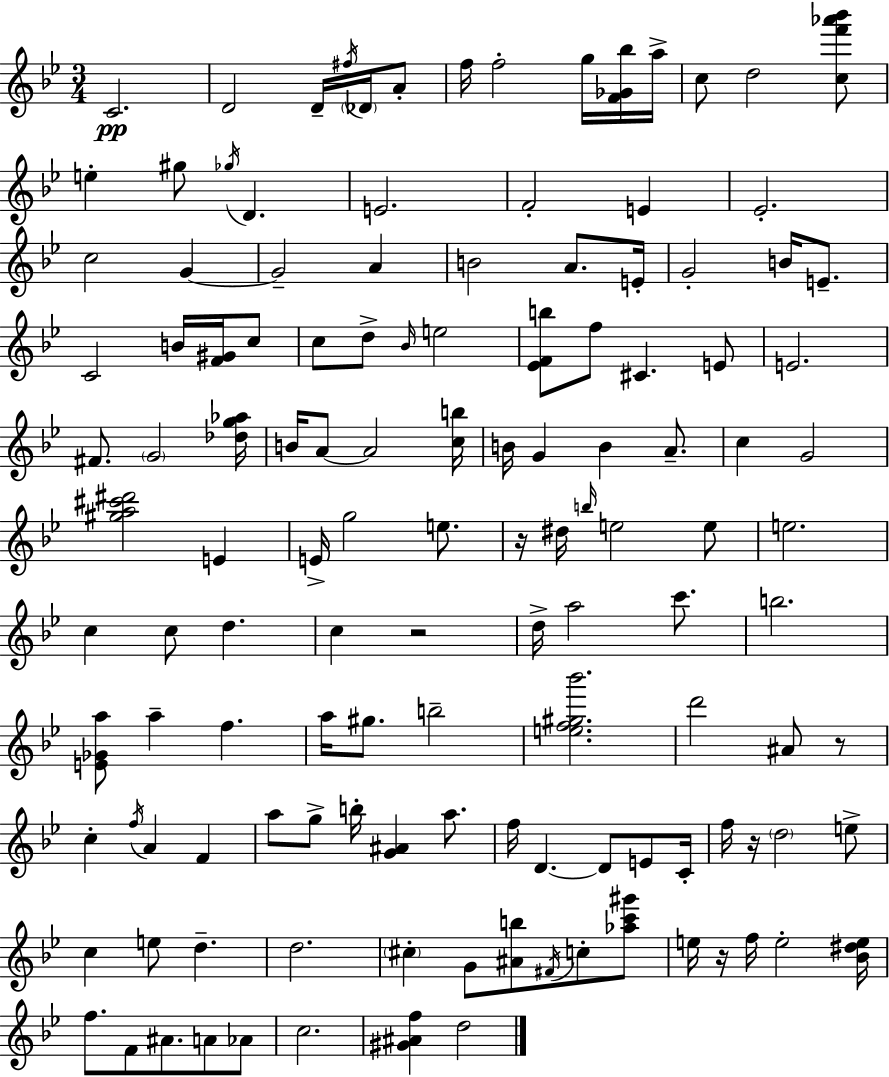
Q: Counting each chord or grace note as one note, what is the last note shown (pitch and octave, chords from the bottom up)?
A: D5